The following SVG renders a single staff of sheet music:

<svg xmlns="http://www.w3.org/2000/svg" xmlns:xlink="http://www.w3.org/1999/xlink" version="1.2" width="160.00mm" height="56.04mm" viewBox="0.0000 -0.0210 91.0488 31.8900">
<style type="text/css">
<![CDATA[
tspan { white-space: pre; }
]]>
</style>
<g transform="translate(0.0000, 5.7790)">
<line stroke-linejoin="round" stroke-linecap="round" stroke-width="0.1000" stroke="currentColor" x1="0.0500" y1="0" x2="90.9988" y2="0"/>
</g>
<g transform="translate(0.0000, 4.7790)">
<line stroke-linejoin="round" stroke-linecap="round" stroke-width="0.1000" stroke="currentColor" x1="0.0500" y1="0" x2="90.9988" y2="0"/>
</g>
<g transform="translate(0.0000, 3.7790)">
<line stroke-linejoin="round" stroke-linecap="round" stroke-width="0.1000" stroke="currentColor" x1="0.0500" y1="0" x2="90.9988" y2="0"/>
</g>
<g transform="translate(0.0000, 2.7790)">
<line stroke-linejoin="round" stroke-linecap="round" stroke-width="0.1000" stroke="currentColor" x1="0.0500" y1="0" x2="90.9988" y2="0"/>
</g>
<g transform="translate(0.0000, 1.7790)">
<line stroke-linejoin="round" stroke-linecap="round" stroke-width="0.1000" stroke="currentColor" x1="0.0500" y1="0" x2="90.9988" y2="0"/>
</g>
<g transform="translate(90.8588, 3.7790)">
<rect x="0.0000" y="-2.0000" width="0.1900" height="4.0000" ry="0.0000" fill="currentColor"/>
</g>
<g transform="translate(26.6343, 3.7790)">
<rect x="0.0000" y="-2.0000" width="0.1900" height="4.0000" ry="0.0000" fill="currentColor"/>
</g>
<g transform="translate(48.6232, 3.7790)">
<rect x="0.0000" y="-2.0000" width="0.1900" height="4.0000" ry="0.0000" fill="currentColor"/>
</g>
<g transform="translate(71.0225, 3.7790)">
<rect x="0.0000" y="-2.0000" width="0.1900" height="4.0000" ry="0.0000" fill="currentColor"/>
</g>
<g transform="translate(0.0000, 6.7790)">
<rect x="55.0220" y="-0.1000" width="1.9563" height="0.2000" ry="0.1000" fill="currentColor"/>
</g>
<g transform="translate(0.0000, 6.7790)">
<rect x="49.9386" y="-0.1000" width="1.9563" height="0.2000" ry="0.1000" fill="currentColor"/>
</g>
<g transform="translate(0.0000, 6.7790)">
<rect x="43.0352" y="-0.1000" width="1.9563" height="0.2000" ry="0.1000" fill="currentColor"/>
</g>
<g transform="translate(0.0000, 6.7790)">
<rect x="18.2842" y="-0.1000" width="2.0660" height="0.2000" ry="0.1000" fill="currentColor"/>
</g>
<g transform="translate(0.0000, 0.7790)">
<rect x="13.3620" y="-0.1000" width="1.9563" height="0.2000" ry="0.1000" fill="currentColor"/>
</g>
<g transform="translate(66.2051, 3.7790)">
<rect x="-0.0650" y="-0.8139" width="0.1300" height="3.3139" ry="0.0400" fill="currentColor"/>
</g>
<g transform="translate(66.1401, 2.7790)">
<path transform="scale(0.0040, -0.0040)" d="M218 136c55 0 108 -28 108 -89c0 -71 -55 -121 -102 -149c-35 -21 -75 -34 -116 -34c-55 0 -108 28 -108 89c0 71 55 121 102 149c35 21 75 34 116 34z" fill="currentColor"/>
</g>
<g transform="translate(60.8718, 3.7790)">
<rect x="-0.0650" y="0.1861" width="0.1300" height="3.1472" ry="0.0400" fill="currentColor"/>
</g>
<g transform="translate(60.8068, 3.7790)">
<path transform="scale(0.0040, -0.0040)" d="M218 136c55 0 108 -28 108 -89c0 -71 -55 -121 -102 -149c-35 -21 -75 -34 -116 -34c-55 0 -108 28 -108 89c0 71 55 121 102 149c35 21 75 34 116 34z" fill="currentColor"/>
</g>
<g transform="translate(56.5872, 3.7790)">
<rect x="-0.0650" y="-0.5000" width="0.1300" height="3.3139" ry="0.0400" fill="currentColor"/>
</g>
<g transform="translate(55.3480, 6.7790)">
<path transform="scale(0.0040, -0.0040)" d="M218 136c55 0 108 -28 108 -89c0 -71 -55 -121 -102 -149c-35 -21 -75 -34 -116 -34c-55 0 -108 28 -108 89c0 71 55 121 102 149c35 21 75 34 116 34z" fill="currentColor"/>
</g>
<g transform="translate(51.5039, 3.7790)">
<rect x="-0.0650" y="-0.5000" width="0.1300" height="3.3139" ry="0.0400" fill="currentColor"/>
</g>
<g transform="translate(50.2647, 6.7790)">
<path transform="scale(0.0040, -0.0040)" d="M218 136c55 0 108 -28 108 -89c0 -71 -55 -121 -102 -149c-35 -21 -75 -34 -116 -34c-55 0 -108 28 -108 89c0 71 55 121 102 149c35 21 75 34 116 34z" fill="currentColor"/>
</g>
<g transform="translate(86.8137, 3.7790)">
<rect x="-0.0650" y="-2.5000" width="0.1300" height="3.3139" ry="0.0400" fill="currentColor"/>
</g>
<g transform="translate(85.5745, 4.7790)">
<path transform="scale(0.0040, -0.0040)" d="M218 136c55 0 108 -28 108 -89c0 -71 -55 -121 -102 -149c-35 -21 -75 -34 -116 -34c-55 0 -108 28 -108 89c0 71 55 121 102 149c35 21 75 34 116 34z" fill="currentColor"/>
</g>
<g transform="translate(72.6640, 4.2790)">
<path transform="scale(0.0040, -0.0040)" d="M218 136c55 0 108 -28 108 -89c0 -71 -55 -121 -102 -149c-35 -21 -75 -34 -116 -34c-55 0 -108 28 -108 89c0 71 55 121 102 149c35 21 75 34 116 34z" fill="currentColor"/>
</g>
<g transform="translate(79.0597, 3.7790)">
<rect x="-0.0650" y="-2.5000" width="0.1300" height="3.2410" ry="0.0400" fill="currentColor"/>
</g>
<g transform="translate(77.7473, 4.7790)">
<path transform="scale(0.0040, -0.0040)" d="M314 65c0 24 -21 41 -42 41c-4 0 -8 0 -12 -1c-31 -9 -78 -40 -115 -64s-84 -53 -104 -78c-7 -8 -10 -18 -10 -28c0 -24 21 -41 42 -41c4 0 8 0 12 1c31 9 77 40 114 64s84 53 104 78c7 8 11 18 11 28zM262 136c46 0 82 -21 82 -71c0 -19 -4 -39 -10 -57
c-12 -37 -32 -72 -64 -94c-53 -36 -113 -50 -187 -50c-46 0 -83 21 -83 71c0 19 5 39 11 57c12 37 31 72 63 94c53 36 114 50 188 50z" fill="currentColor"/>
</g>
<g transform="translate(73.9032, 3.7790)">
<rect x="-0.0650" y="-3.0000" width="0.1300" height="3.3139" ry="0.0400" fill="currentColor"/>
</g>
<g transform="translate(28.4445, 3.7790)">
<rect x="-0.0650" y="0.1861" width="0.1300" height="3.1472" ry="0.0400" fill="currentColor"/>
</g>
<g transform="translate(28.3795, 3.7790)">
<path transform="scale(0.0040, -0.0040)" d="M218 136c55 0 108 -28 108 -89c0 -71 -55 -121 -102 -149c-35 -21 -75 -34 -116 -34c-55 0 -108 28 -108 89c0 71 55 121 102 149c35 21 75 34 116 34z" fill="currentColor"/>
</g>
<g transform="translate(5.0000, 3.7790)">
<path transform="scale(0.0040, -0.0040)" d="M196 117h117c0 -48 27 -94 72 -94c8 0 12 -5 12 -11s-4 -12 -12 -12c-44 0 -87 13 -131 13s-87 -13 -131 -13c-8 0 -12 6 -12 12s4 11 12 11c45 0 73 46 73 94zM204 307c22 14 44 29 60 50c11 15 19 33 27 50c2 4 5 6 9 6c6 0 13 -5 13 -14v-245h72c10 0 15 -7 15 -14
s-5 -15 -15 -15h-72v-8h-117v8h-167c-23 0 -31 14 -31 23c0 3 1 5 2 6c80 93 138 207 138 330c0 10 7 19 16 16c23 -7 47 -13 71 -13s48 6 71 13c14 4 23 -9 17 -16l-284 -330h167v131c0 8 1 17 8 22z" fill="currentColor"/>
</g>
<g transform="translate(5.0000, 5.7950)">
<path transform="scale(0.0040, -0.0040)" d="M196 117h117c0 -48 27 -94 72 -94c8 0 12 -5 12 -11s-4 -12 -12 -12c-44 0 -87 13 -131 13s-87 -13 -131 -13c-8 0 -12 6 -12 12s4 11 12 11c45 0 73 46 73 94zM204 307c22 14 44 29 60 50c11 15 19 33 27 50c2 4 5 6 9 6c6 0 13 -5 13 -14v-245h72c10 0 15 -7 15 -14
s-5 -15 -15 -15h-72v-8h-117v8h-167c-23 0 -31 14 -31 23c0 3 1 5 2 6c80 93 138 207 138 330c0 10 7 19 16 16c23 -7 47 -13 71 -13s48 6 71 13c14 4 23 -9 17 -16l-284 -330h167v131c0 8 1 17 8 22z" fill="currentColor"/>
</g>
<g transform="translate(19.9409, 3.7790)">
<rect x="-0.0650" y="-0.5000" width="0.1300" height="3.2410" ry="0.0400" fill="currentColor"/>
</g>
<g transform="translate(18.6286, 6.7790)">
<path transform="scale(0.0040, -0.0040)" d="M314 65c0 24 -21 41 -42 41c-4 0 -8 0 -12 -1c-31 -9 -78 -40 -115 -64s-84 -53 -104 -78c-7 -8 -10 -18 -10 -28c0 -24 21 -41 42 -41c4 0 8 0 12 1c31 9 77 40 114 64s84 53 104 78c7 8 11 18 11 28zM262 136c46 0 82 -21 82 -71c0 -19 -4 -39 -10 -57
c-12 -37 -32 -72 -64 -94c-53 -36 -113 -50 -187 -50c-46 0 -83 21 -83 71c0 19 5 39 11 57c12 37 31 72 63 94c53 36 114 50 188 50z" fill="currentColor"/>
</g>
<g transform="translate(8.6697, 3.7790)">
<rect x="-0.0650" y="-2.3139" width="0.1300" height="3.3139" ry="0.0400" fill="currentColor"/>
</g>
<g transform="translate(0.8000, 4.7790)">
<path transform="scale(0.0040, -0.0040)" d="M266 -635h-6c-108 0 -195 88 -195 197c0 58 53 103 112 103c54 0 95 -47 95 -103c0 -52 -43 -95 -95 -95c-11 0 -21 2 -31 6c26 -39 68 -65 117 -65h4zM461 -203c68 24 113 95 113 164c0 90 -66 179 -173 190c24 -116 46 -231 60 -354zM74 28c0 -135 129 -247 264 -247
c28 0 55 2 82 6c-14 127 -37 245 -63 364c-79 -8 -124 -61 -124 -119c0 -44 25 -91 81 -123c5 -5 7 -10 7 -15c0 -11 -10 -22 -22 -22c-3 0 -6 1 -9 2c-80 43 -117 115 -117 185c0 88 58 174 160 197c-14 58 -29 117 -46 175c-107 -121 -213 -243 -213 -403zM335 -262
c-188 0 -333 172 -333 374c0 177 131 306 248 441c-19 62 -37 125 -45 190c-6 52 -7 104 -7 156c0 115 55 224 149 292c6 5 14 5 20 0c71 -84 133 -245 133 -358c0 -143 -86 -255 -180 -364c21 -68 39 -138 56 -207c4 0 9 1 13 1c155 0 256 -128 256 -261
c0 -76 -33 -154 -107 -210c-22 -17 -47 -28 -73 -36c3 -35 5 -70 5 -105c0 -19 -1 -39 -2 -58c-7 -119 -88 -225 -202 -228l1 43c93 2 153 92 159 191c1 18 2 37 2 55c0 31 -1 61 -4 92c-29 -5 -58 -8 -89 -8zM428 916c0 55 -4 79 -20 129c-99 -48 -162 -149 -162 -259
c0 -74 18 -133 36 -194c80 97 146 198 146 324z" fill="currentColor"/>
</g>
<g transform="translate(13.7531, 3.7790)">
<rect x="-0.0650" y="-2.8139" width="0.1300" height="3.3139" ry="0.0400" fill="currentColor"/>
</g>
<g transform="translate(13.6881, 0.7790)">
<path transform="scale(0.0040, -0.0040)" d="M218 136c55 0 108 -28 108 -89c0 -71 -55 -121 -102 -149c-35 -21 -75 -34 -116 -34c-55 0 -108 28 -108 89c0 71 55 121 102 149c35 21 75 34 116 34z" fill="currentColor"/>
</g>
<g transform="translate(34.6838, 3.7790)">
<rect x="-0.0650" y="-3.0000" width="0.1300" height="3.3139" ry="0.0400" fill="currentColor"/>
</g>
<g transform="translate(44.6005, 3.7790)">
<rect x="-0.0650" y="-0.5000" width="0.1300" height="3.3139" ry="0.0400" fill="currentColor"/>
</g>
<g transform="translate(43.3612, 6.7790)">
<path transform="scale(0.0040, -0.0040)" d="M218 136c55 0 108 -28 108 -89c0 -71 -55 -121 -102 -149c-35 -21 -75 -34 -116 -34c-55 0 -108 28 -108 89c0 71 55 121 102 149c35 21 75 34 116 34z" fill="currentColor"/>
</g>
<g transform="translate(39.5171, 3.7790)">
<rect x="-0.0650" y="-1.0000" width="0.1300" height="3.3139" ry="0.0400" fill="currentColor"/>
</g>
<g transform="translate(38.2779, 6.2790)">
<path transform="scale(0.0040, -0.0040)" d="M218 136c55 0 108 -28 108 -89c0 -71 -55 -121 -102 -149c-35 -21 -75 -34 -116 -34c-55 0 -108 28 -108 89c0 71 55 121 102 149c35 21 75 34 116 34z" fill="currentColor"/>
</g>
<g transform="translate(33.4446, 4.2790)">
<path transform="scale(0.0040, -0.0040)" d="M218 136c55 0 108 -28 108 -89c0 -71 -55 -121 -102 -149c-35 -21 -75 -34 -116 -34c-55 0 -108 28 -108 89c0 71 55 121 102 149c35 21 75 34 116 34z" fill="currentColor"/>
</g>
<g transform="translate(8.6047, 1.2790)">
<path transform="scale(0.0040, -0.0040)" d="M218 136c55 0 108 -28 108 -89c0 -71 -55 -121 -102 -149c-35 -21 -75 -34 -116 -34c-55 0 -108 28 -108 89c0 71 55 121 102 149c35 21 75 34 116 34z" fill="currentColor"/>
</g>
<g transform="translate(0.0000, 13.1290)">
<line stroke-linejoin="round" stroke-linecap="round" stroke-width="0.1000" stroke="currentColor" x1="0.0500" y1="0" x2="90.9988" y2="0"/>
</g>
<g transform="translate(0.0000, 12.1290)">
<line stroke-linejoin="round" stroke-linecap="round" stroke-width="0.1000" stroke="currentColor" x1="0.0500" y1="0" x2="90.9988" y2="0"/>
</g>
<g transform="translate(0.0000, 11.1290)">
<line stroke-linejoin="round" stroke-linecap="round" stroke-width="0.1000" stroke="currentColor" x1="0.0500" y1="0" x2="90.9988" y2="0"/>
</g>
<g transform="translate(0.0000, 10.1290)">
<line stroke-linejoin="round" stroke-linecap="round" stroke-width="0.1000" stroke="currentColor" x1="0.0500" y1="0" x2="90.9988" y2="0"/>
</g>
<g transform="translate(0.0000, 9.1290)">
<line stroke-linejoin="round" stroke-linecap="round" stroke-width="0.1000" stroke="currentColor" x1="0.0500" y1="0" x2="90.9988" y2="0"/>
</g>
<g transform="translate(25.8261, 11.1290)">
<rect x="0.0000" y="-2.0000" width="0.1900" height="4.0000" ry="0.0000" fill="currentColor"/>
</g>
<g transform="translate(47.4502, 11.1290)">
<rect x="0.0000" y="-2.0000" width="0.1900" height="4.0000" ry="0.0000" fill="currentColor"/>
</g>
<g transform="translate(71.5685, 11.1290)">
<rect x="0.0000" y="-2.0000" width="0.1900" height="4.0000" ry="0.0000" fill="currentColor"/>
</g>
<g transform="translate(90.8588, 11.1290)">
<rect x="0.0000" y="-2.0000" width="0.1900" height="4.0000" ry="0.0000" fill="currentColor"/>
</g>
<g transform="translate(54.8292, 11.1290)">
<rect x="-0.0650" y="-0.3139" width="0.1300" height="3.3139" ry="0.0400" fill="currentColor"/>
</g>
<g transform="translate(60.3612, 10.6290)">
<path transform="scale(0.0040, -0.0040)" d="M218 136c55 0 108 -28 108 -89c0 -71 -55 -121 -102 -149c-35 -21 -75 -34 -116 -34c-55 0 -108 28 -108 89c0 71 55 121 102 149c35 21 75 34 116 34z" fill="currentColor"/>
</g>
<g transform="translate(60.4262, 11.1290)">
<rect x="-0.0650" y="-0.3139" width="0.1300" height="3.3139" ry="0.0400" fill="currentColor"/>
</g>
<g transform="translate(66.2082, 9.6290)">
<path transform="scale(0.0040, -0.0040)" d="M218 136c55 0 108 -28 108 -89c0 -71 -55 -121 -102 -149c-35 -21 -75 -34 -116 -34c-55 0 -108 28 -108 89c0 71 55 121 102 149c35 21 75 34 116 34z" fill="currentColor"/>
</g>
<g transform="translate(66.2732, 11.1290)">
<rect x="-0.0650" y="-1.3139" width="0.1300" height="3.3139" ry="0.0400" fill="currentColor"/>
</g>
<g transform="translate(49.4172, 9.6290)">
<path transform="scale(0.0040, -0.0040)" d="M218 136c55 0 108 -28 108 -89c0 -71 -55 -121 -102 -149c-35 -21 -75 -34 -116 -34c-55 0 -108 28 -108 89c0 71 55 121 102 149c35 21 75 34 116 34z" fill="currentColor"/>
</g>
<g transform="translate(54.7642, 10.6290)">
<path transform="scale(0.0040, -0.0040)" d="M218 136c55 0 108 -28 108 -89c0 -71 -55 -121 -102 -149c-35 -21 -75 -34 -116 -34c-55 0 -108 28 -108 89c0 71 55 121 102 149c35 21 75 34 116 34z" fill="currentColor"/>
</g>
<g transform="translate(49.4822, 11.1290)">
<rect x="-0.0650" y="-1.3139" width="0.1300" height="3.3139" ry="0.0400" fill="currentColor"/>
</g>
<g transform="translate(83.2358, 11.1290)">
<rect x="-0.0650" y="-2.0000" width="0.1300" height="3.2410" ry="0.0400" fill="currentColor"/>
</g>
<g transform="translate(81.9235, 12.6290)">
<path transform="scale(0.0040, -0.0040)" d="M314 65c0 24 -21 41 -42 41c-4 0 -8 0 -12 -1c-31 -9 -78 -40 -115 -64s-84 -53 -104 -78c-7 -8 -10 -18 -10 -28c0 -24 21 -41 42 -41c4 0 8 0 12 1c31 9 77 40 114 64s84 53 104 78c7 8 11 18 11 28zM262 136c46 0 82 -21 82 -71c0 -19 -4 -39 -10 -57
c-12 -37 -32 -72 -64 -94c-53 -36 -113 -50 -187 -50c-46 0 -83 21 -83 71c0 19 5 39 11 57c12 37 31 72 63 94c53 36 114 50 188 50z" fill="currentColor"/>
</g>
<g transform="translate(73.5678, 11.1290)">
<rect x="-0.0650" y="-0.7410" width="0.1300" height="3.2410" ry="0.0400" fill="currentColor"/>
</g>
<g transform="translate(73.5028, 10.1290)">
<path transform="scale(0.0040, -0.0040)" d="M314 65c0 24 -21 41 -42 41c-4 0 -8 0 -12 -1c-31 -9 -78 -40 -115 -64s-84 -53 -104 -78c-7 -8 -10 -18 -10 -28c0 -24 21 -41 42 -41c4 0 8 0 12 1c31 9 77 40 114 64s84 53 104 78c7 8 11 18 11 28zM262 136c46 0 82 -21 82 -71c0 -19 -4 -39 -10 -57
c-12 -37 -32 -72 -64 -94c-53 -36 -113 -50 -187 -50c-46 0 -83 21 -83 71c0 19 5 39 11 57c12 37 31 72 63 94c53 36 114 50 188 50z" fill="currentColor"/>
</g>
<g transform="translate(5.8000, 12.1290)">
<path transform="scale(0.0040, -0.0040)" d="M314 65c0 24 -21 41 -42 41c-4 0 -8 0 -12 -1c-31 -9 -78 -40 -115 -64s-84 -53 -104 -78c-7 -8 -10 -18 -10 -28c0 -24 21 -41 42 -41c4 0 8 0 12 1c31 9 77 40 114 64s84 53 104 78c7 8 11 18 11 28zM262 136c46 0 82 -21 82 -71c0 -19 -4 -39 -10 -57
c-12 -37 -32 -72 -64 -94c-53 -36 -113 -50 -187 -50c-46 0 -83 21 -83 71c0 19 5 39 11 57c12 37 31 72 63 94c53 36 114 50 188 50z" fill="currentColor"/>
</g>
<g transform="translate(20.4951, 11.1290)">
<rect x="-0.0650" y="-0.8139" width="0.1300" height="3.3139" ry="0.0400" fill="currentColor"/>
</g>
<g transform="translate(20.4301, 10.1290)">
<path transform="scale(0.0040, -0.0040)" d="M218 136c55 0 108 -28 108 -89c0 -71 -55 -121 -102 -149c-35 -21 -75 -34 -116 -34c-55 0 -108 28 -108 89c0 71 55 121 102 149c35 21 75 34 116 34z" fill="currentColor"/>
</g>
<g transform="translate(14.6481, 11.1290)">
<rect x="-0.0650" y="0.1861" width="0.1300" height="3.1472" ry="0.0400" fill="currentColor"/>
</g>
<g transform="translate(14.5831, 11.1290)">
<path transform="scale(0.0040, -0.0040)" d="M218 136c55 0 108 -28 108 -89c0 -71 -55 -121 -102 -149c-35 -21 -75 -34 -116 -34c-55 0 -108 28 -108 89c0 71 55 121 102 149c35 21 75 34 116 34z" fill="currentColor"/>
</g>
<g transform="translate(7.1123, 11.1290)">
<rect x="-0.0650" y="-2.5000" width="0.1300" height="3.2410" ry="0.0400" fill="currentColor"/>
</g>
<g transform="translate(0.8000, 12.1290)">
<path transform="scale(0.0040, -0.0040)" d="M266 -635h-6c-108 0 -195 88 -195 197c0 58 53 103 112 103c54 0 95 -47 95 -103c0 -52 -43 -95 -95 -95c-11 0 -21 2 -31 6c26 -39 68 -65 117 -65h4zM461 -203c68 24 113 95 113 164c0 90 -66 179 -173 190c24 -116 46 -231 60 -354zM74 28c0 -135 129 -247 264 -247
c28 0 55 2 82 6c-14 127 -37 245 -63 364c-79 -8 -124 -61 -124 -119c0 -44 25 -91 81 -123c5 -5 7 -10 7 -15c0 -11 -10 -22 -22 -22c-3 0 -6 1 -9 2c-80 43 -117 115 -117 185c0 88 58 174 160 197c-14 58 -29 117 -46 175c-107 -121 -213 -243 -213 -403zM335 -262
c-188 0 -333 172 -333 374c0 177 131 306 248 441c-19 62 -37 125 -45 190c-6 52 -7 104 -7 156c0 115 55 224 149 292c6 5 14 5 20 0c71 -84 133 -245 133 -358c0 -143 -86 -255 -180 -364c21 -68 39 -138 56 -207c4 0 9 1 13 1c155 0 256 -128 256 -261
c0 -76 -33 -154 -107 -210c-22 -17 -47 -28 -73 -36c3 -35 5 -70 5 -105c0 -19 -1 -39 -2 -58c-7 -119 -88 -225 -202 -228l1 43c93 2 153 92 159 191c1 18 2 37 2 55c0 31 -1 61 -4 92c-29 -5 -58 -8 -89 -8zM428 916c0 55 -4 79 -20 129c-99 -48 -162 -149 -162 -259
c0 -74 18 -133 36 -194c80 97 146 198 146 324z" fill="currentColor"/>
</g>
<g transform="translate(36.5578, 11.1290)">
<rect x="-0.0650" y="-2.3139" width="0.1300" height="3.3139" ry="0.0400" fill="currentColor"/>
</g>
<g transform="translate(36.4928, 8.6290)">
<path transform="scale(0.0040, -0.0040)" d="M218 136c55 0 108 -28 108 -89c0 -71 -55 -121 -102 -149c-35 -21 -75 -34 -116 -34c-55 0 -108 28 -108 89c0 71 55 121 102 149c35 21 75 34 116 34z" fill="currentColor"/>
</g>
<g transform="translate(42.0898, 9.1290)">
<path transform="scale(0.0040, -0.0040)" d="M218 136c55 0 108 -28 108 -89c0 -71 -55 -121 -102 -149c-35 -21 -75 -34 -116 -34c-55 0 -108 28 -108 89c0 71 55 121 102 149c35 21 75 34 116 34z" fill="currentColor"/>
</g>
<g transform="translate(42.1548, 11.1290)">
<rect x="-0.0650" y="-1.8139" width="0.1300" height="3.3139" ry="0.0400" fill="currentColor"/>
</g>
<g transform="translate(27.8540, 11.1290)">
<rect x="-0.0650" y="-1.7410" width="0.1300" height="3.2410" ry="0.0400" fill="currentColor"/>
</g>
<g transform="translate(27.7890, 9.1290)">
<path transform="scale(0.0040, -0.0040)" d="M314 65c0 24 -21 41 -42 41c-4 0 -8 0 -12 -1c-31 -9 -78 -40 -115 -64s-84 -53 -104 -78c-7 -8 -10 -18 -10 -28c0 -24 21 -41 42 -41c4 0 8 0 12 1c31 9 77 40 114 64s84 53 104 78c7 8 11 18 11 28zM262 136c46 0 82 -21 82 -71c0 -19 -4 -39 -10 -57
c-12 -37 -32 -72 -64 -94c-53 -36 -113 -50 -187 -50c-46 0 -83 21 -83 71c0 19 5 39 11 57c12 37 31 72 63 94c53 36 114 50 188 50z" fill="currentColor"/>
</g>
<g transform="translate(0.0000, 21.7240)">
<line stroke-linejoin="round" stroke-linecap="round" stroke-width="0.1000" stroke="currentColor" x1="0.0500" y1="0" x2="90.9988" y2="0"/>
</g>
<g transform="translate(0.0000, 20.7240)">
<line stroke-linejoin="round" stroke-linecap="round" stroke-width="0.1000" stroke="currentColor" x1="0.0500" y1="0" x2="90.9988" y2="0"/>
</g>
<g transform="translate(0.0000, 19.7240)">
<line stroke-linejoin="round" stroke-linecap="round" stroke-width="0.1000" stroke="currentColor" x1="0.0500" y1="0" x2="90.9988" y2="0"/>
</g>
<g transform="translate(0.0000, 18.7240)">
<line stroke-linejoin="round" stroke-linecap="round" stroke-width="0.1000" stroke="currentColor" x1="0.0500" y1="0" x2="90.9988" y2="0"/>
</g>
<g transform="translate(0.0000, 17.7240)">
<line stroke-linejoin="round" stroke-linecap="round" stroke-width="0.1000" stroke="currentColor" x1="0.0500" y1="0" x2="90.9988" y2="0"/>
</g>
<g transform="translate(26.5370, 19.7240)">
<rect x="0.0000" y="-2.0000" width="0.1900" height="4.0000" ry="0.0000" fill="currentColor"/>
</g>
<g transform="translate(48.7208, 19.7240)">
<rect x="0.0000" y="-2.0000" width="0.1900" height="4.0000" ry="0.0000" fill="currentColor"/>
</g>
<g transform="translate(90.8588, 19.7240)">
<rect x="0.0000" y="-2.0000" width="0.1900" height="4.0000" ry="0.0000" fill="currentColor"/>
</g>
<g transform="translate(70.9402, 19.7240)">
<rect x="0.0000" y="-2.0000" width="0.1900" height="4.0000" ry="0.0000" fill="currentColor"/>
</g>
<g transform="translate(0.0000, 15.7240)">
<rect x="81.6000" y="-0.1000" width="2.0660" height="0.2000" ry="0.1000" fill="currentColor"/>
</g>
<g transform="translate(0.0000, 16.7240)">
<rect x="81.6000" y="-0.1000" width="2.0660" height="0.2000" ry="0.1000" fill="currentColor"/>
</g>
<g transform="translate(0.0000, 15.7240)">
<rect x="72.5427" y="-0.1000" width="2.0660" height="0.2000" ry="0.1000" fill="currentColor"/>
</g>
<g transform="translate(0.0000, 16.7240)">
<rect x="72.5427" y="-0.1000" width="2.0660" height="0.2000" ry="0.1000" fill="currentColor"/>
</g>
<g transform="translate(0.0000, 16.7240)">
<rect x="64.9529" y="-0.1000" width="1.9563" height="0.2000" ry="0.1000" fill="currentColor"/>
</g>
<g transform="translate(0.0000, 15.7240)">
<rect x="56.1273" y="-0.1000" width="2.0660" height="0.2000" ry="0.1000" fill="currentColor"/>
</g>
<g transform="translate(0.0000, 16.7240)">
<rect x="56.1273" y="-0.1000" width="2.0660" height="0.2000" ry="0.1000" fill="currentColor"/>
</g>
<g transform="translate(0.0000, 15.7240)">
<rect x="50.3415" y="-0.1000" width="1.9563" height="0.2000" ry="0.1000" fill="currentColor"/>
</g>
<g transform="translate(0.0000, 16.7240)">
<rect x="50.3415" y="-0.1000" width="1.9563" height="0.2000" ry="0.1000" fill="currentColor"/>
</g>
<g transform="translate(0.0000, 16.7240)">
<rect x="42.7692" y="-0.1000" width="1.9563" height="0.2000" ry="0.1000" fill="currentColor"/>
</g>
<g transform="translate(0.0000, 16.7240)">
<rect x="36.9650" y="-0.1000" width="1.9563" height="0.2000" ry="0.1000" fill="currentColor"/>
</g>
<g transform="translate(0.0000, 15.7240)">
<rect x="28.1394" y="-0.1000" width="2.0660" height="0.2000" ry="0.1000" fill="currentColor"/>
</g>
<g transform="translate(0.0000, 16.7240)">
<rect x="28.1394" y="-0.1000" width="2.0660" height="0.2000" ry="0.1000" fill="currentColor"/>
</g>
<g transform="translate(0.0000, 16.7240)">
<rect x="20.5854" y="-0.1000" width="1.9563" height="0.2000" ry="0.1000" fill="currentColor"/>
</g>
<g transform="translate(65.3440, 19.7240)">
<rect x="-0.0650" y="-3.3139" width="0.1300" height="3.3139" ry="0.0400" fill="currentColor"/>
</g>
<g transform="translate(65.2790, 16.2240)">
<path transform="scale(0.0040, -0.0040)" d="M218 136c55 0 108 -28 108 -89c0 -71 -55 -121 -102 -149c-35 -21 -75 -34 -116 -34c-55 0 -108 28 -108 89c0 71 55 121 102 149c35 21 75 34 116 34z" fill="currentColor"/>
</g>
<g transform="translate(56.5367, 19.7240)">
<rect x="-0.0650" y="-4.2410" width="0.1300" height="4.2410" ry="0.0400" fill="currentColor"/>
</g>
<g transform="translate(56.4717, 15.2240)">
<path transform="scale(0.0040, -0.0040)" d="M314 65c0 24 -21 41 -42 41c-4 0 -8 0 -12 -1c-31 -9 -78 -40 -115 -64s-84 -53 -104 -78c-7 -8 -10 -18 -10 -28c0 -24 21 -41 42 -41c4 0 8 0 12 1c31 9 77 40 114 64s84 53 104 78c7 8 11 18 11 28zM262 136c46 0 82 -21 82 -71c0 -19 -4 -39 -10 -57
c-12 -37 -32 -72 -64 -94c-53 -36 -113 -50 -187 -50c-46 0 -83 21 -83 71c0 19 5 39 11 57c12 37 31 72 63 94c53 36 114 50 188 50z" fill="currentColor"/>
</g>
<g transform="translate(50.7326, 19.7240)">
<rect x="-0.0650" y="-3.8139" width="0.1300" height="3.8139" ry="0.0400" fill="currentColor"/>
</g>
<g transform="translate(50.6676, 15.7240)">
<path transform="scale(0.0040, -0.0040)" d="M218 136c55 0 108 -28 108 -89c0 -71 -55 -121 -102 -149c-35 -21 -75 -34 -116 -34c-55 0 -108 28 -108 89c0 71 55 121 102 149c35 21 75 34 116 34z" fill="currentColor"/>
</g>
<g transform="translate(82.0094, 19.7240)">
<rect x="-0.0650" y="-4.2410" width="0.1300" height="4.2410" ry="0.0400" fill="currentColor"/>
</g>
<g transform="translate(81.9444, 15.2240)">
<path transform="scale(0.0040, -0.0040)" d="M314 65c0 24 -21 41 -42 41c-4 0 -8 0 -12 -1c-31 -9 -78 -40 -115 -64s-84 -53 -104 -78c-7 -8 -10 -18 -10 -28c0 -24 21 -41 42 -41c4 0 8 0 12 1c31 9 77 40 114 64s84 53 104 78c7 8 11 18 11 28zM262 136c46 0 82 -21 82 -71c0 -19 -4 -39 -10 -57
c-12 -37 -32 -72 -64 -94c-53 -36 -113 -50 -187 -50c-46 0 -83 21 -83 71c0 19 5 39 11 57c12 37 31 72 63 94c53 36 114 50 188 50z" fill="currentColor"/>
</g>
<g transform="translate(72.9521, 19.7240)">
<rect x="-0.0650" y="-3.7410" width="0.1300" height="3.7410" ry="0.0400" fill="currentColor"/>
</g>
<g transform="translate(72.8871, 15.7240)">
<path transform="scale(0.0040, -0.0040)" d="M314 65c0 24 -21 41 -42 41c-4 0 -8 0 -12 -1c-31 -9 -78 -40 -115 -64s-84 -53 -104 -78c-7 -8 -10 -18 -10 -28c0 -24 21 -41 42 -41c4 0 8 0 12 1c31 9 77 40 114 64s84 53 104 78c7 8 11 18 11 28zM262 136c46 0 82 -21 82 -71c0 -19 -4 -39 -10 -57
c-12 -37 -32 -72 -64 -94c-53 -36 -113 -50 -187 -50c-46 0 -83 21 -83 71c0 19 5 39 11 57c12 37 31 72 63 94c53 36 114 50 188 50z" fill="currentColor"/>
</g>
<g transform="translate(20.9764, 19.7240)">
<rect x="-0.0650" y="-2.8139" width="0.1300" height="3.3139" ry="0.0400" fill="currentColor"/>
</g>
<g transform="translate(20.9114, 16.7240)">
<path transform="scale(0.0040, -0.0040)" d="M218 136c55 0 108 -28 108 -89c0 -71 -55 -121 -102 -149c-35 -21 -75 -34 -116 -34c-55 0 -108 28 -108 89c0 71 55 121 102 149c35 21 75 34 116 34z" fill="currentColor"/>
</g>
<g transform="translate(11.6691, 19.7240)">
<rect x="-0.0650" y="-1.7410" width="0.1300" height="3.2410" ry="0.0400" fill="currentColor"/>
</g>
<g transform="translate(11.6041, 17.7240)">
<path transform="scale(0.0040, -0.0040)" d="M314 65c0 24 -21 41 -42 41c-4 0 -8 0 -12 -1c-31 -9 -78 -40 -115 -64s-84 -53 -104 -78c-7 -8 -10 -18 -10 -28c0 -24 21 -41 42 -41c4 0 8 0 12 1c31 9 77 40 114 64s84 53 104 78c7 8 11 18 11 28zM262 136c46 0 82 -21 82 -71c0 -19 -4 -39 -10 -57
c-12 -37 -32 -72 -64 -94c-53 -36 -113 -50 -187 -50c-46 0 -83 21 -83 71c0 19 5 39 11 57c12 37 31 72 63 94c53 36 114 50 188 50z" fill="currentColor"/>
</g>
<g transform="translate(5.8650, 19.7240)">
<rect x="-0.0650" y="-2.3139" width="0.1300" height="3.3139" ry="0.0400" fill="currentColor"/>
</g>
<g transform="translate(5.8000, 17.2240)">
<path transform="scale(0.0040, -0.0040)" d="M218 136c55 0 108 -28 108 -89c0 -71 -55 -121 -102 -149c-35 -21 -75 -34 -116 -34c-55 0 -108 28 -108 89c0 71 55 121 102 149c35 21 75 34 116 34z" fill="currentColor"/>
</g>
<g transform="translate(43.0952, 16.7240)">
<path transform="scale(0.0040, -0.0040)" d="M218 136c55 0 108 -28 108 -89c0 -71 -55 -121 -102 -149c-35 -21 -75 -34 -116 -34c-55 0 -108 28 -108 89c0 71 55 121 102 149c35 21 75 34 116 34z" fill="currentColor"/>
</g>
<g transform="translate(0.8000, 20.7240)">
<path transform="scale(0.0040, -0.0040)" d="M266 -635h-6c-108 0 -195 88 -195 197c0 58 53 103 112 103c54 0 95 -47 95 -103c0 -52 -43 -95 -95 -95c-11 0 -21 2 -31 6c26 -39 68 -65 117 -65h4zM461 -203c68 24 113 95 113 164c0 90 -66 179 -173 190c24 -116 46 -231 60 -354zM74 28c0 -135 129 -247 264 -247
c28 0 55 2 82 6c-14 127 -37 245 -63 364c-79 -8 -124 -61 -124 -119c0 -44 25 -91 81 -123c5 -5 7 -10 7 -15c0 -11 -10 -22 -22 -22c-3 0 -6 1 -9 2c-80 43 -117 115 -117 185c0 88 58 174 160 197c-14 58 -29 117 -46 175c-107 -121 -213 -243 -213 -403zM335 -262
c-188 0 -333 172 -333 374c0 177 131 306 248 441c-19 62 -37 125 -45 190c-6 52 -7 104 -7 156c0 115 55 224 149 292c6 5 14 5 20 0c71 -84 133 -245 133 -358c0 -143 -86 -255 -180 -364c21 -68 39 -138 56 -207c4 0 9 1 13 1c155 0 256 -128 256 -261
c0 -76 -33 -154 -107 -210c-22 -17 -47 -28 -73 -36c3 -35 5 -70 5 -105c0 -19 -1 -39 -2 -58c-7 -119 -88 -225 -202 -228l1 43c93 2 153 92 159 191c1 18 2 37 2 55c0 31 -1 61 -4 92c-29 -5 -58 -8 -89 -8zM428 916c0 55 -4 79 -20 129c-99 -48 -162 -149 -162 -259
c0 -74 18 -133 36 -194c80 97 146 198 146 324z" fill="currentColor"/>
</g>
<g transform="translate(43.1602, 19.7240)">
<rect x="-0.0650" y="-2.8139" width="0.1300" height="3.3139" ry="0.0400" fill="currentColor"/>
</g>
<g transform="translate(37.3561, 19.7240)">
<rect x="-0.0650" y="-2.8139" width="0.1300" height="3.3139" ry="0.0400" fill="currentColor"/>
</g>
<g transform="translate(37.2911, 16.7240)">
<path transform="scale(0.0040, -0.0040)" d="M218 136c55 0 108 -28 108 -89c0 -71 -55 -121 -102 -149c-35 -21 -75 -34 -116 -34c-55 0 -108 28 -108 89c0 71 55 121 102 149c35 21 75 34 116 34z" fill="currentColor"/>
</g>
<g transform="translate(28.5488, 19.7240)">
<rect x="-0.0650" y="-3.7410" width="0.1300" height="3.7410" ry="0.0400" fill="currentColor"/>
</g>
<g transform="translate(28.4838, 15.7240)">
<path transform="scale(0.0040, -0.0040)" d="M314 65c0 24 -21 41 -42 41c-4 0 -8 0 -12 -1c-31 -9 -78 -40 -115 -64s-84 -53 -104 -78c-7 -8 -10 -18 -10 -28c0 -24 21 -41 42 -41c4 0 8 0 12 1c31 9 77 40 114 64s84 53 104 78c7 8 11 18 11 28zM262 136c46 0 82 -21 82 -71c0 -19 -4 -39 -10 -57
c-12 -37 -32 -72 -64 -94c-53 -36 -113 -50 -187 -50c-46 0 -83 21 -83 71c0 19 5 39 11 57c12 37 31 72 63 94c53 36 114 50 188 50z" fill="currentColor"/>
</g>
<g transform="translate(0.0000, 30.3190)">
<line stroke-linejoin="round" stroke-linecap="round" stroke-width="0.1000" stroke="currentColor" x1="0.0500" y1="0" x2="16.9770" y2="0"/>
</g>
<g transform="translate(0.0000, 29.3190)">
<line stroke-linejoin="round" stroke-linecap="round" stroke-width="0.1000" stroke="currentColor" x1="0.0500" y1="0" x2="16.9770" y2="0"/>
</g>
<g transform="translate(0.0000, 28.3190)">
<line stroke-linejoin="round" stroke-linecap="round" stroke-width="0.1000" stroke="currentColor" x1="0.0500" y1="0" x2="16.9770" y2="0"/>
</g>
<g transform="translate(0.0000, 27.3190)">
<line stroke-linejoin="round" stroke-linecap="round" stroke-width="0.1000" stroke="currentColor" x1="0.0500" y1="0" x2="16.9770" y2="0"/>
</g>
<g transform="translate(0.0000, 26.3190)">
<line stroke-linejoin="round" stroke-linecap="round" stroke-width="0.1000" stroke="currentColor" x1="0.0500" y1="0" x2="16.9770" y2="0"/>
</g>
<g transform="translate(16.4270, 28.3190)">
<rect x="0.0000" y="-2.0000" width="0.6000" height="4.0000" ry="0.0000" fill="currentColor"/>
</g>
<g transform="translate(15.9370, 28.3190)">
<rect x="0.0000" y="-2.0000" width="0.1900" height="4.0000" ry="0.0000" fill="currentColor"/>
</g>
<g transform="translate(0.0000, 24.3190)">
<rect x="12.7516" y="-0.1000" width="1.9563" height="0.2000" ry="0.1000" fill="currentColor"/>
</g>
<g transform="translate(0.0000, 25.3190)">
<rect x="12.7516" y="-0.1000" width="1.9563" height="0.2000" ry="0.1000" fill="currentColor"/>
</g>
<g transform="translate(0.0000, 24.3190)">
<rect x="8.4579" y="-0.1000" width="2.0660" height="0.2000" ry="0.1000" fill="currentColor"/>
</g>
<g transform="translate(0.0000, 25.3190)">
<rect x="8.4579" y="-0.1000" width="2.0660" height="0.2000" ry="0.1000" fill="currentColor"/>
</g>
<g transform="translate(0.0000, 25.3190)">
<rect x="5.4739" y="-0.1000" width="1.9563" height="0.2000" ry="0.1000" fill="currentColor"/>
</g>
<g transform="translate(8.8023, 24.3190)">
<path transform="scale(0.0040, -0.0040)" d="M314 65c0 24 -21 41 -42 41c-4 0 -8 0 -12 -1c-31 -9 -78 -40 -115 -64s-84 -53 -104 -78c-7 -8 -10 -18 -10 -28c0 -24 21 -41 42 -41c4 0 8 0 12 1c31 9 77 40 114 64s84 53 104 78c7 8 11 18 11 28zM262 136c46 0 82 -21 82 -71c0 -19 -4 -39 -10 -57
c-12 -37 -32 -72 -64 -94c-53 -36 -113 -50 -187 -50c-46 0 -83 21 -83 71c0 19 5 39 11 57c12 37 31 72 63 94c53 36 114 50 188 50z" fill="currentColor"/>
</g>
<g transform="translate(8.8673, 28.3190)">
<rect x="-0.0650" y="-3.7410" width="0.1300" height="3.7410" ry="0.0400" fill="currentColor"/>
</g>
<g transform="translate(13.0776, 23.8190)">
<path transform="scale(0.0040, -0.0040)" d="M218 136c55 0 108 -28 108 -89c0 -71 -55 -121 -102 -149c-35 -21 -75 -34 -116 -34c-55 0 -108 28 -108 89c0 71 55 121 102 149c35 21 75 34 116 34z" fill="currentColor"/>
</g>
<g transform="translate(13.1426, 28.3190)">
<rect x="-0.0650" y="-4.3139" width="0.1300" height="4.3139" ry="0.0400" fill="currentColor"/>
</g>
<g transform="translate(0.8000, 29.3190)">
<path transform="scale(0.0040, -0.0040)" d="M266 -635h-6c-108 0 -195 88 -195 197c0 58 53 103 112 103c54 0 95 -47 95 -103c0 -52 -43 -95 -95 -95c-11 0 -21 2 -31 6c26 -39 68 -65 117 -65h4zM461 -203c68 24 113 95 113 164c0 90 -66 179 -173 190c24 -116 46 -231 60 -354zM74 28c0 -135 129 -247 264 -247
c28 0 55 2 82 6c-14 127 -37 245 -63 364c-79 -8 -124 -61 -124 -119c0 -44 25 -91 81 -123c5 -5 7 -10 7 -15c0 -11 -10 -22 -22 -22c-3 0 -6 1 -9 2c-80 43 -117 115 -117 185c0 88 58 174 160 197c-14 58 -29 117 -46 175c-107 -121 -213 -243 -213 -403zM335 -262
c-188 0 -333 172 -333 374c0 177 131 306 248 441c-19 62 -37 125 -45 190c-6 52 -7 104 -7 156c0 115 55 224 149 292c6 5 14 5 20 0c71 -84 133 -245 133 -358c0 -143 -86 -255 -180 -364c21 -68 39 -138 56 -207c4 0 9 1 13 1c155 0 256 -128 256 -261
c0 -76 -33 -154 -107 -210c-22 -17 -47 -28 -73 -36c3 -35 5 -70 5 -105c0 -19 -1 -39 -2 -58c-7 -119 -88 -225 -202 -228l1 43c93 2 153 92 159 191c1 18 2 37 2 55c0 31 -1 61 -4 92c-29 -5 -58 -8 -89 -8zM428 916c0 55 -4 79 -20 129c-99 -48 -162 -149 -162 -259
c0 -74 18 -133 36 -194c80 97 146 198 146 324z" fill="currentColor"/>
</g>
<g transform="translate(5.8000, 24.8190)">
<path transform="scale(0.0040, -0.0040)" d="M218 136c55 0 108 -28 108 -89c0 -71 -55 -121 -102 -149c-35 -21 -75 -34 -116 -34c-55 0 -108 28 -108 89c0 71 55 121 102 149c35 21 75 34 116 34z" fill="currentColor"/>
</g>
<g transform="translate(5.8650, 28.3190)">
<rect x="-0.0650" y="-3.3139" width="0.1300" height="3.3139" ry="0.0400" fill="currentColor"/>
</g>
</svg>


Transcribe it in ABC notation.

X:1
T:
M:4/4
L:1/8
K:C
g2 a2 C4 | B2 A2 D2 C2 | C2 C2 B2 d2 | A2 G4 G2 |
G4 B2 d2 | f4 g2 f2 | e2 c2 c2 e2 | d4 F4 |
g2 f4 a2 | c'4 a2 a2 | c'2 d'4 b2 | c'4 d'4 |
b2 c'4 d'2 |]